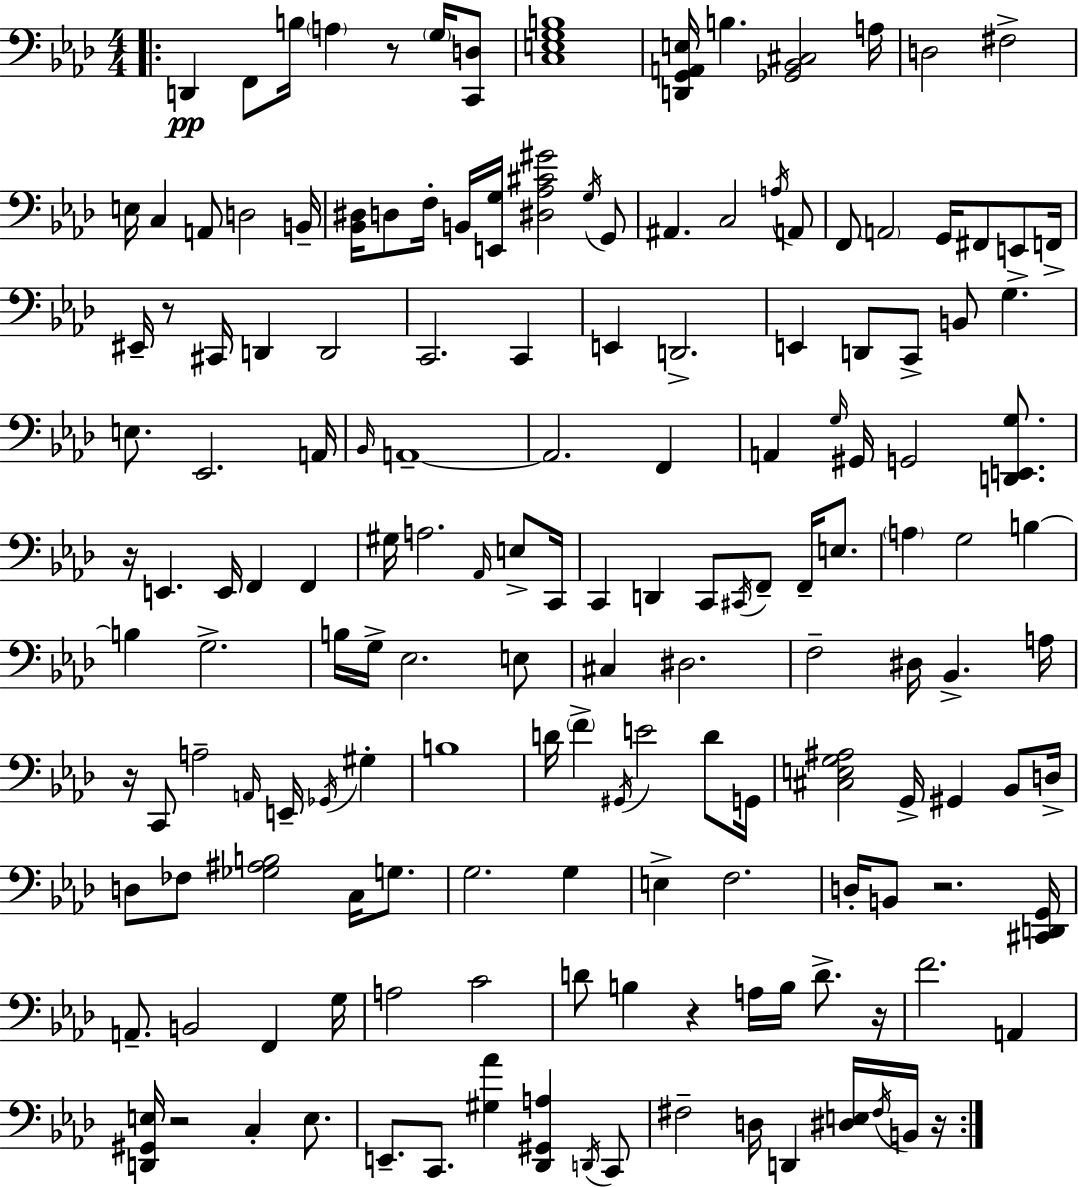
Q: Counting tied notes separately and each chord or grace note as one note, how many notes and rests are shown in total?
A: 159